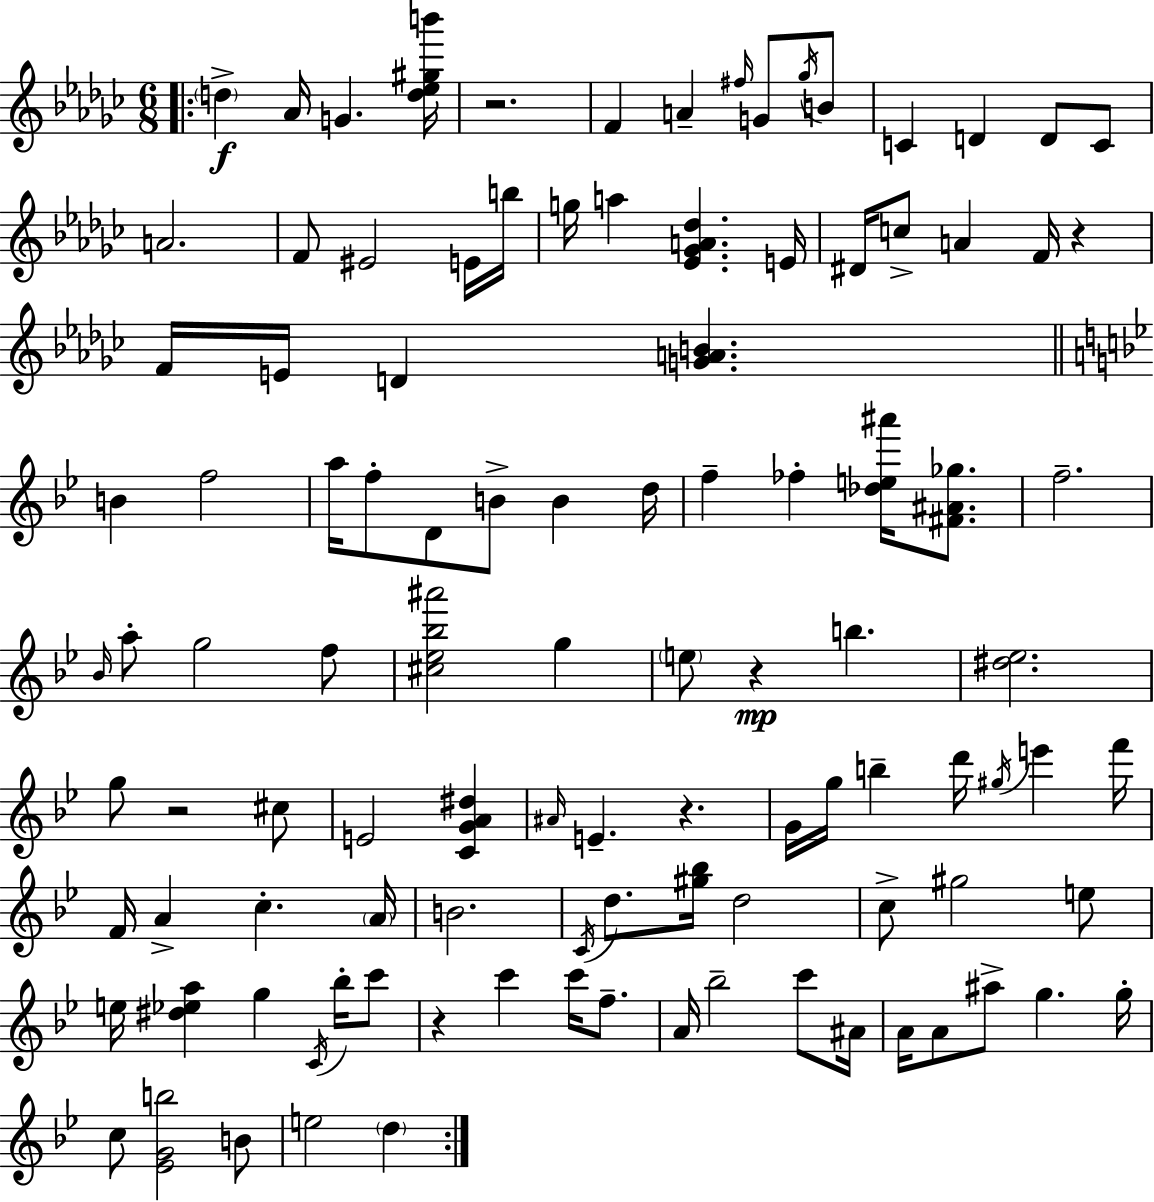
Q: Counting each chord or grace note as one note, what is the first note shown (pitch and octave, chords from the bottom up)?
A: D5